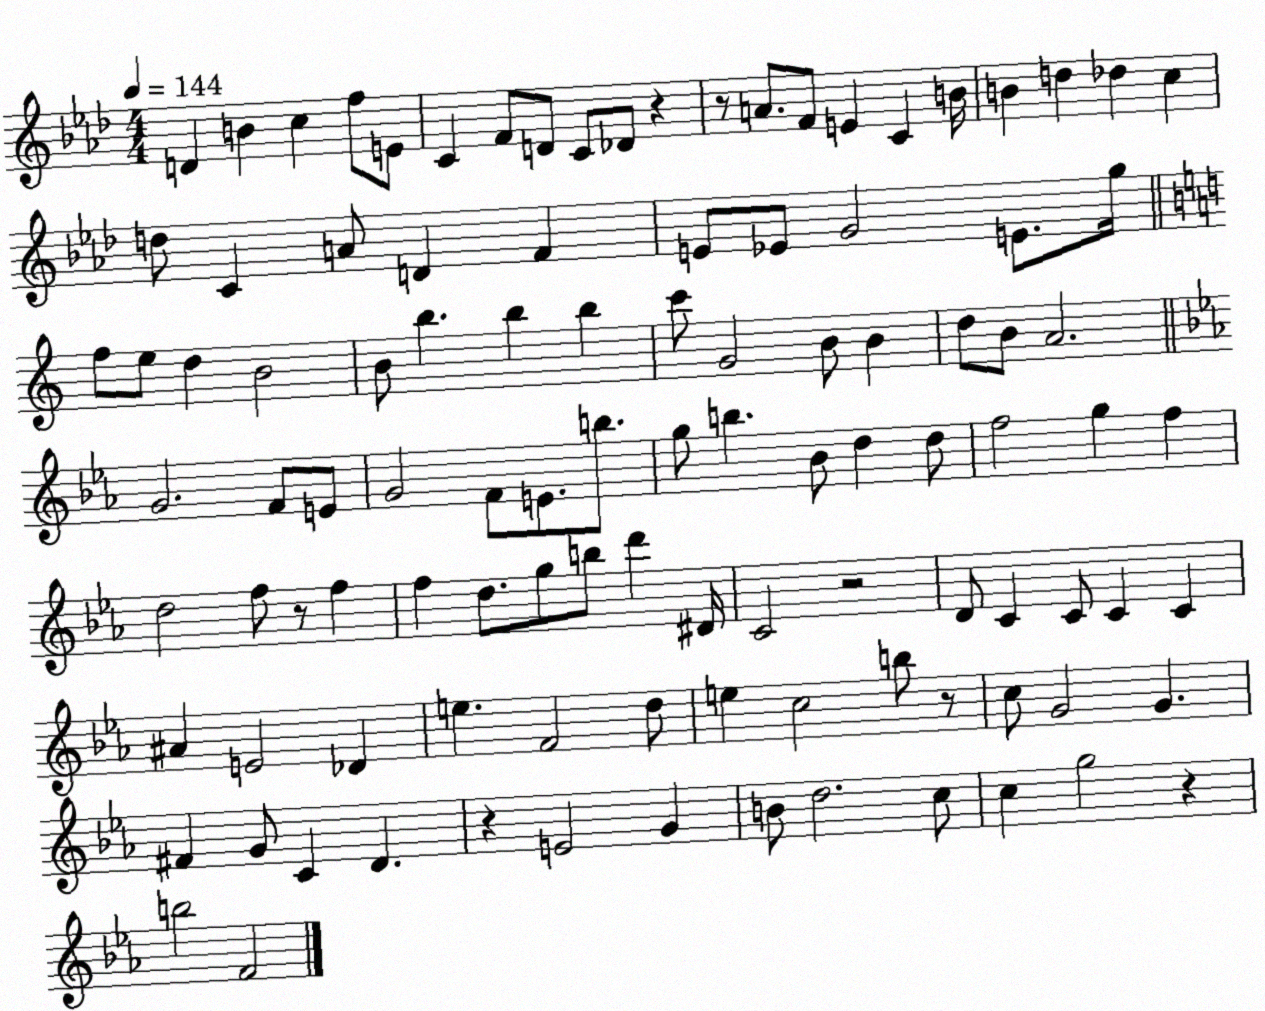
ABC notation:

X:1
T:
M:4/4
L:1/8
Q:1/4=144
K:Ab
=D2 =B2 c2 f =E | C2 F =D C _D z2 | z =A3/2 F =E2 C2 =B/2 | =B2 =d2 _d2 c2 |
=d C2 =A =D2 F2 | =E _E G4 =E3/2 g/2 ||
K:Am
f e d2 B4 | B b3 b2 b2 | c' G4 B B2 | d B A6 ||
K:Eb
G6 F =E | G4 F =E3/2 =b3/2 | g =b3 _B d2 d | f4 g2 f2 |
d4 f z f2 | f2 d3/2 g =b d'2 ^D/2 | C4 z4 | D C2 C C2 C2 |
^A2 =E4 _D2 | =e3 F4 d | =e2 c4 =b z | c G4 G3 |
^F2 G C2 D3 | z2 =E4 G2 | =B d6 c | c2 g4 z2 |
=b4 F4 |]